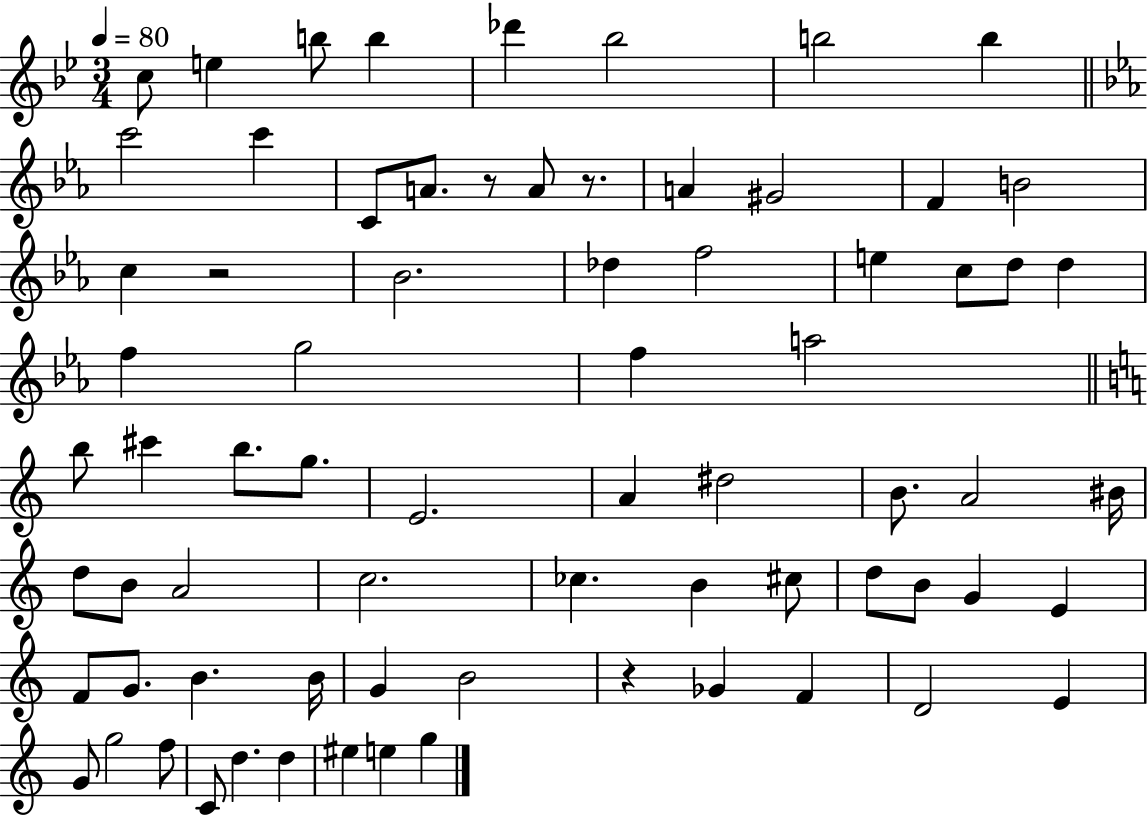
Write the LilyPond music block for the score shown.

{
  \clef treble
  \numericTimeSignature
  \time 3/4
  \key bes \major
  \tempo 4 = 80
  c''8 e''4 b''8 b''4 | des'''4 bes''2 | b''2 b''4 | \bar "||" \break \key c \minor c'''2 c'''4 | c'8 a'8. r8 a'8 r8. | a'4 gis'2 | f'4 b'2 | \break c''4 r2 | bes'2. | des''4 f''2 | e''4 c''8 d''8 d''4 | \break f''4 g''2 | f''4 a''2 | \bar "||" \break \key c \major b''8 cis'''4 b''8. g''8. | e'2. | a'4 dis''2 | b'8. a'2 bis'16 | \break d''8 b'8 a'2 | c''2. | ces''4. b'4 cis''8 | d''8 b'8 g'4 e'4 | \break f'8 g'8. b'4. b'16 | g'4 b'2 | r4 ges'4 f'4 | d'2 e'4 | \break g'8 g''2 f''8 | c'8 d''4. d''4 | eis''4 e''4 g''4 | \bar "|."
}